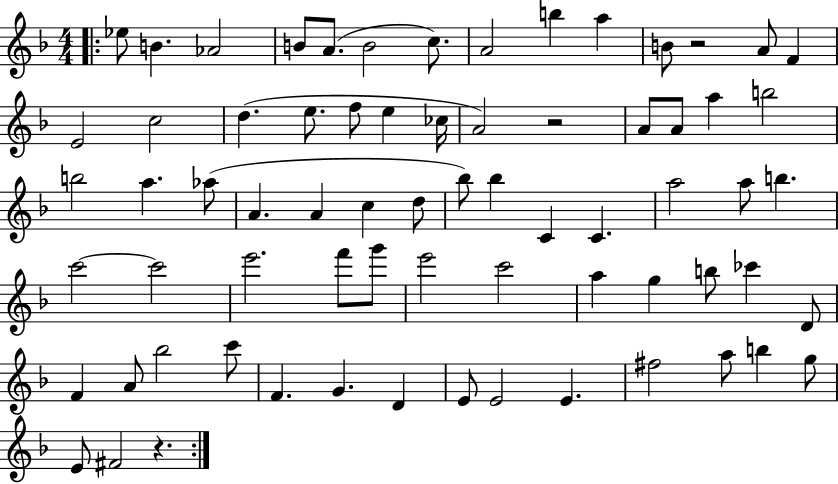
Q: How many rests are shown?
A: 3